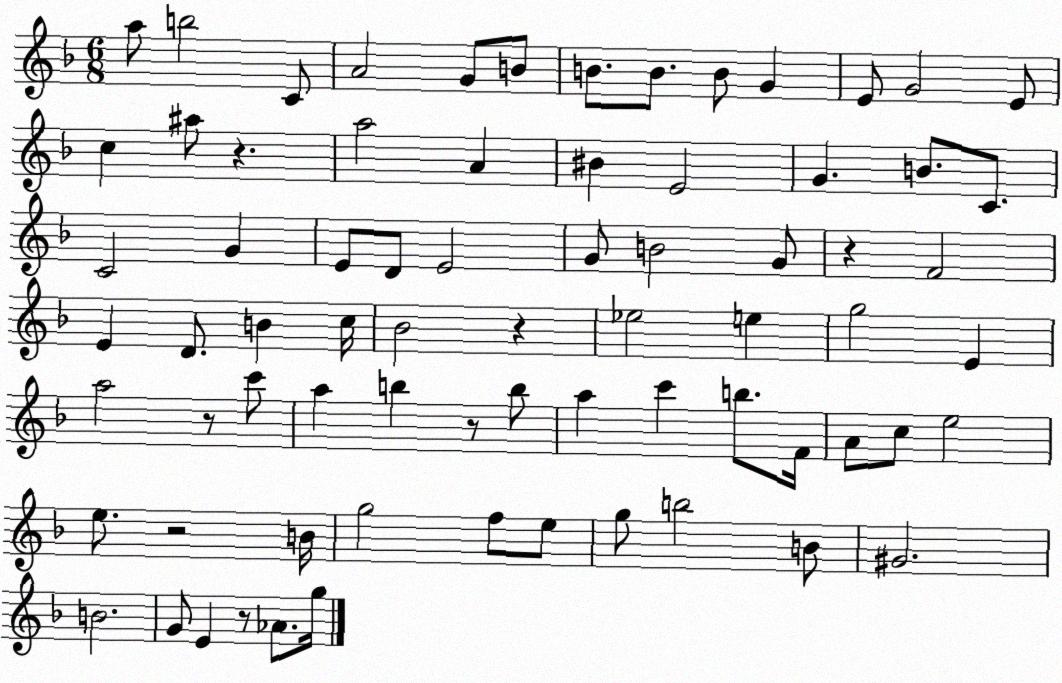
X:1
T:
M:6/8
L:1/8
K:F
a =b4 C | A4 G =B | =B3/2 =B3/2 =B G2 | E G4 E |
c2 ^a z3 | a4 A2 | ^B2 E4 | G3 =B3/2 C3/2 |
C4 G2 | E D E4 | G =B4 G | z2 F4 |
E2 D3/2 =B2 c/2 | B4 z2 | _e4 =e2 | g4 E2 |
a4 z c' | a2 =b2 z =b | a2 c'2 =b3/2 F/2 | A c e4 |
e3/2 z4 =B/2 | g4 f e | g =b4 =B | ^G6 |
=B6 | G E2 z _A3/2 g/2 |]